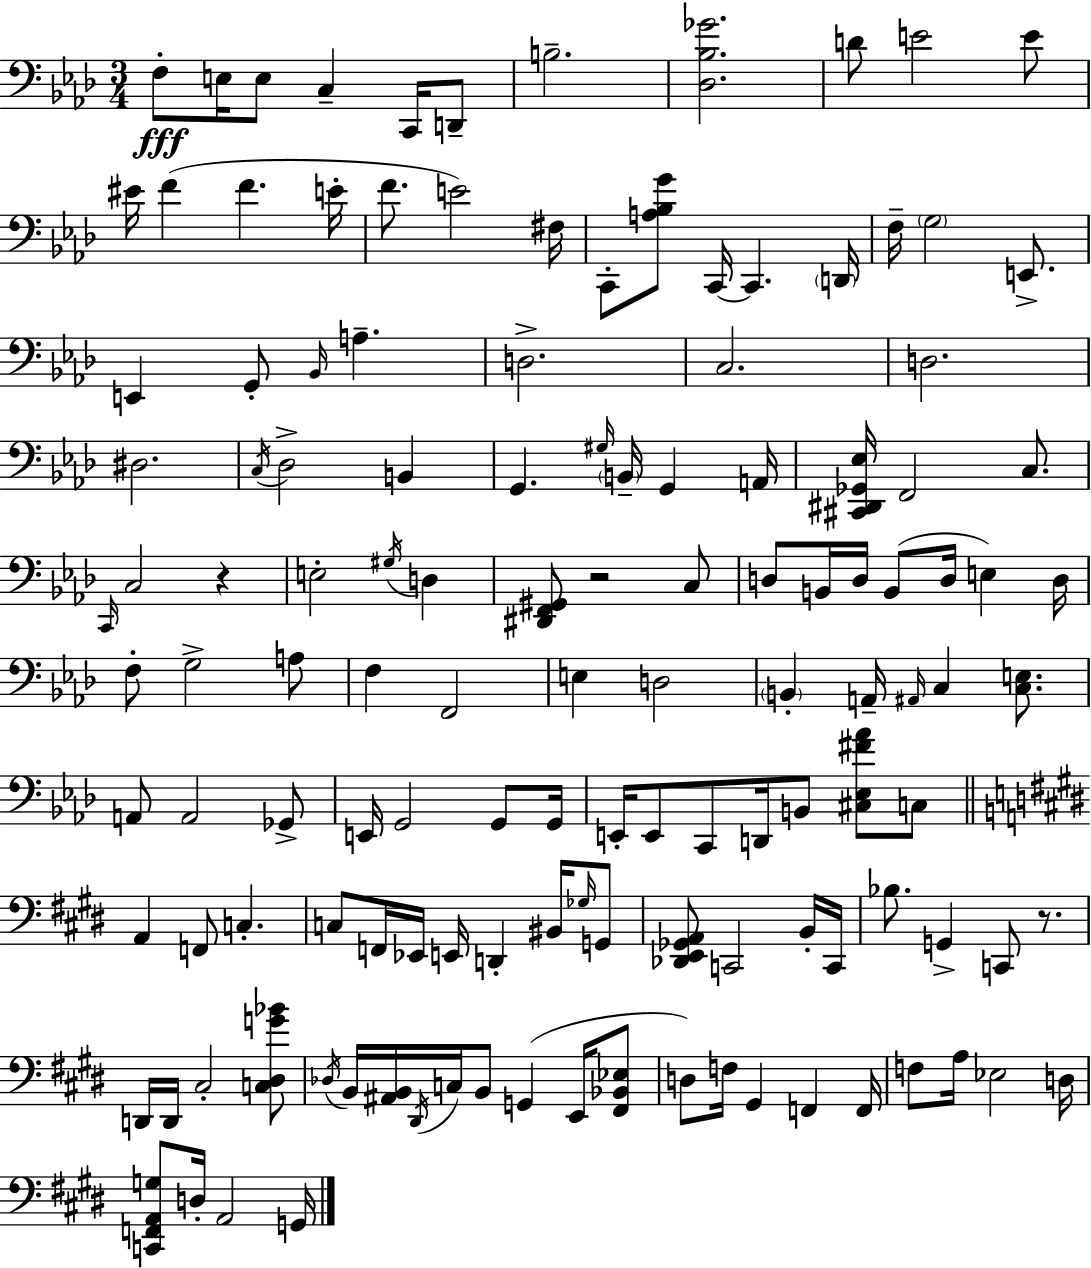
{
  \clef bass
  \numericTimeSignature
  \time 3/4
  \key f \minor
  f8-.\fff e16 e8 c4-- c,16 d,8-- | b2.-- | <des bes ges'>2. | d'8 e'2 e'8 | \break eis'16 f'4( f'4. e'16-. | f'8. e'2) fis16 | c,8-. <a bes g'>8 c,16~ c,4. \parenthesize d,16 | f16-- \parenthesize g2 e,8.-> | \break e,4 g,8-. \grace { bes,16 } a4.-- | d2.-> | c2. | d2. | \break dis2. | \acciaccatura { c16 } des2-> b,4 | g,4. \grace { gis16 } \parenthesize b,16-- g,4 a,16 | <cis, dis, ges, ees>16 f,2 c8. | \break \grace { c,16 } c2 r4 | e2-. \acciaccatura { gis16 } d4 | <dis, f, gis,>8 r2 c8 | d8 b,16 d16 b,8( d16 e4) d16 | \break f8-. g2-> a8 | f4 f,2 | e4 d2 | \parenthesize b,4-. a,16-- \grace { ais,16 } c4 <c e>8. | \break a,8 a,2 ges,8-> | e,16 g,2 g,8 g,16 | e,16-. e,8 c,8 d,16 b,8 <cis ees fis' aes'>8 c8 | \bar "||" \break \key e \major a,4 f,8 c4.-. | c8 f,16 ees,16 e,16 d,4-. bis,16 \grace { ges16 } g,8 | <des, e, ges, a,>8 c,2 b,16-. c,16 | bes8. g,4-> c,8 r8. | \break d,16 d,16 cis2-. <c dis g' bes'>8 | \acciaccatura { des16 } b,16 <ais, b,>16 \acciaccatura { dis,16 } c16 b,8 g,4( e,16 <fis, bes, ees>8 | d8) f16 gis,4 f,4 f,16 | f8 a16 ees2 d16 | \break <c, f, a, g>8 d16-. a,2 g,16 | \bar "|."
}